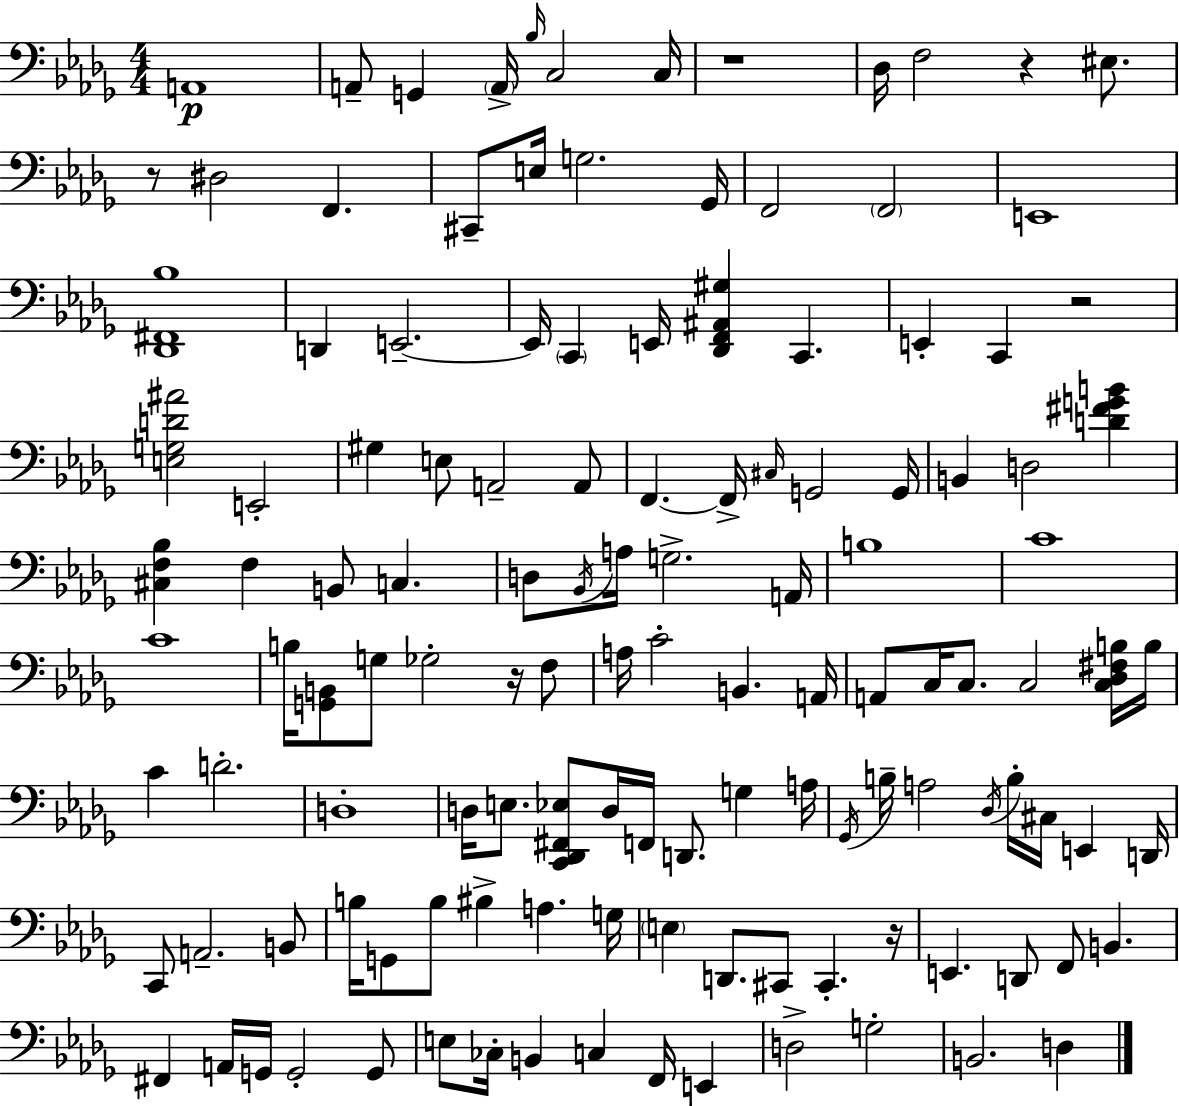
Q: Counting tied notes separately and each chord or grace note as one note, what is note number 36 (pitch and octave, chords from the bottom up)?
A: F2